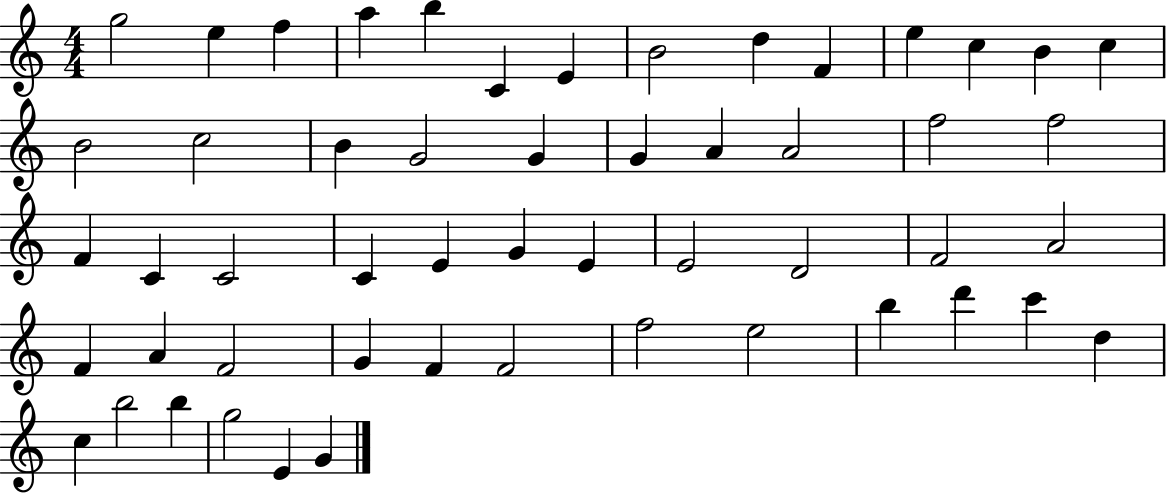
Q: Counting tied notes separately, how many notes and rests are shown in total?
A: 53